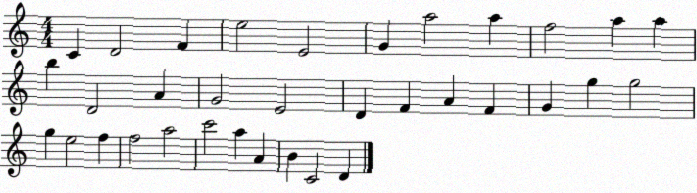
X:1
T:
M:4/4
L:1/8
K:C
C2 D4 F2 | e4 E4 | G2 a4 a2 | f4 a2 a2 |
b2 D4 A2 | G4 E4 | D2 F2 A2 F2 | G2 g2 g4 |
g2 e4 f2 | f4 a4 | c'4 a2 A2 | B2 C4 D2 |]